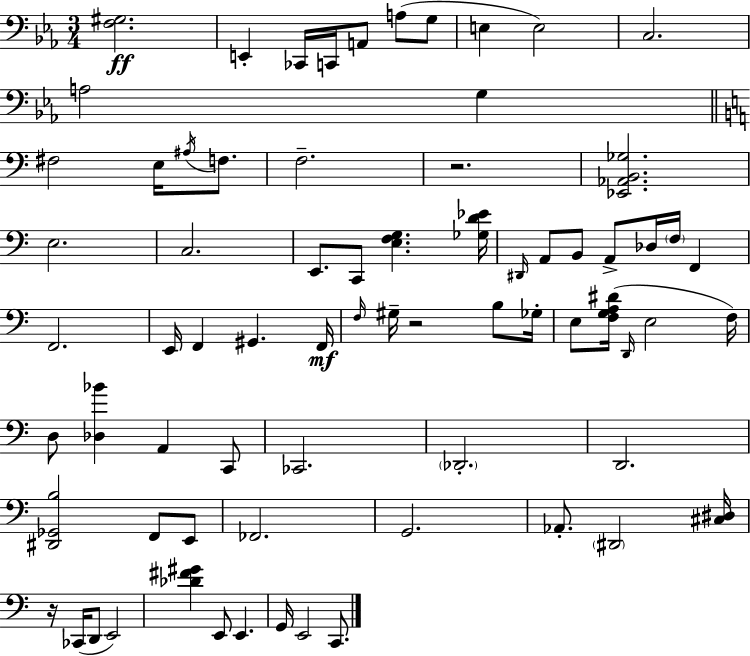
X:1
T:
M:3/4
L:1/8
K:Eb clef=bass
!ff![F,^G,]6 | .=E,,2 _C,,/2 =C,,/2 =A,, (=A, G, | =E,2 =E,4) | C,6 |
=A,4 G,2 ||
K:C clef=bass
^F,4 E,/2 {/^A,/2} =F,3/2 | !tenuto!F,6 | z6 | [_E,,_A,,B,,_G,]6 |
E,6 | C,6 | E,,3/2 C,, [E,F,G,]3 [_G,D_E]/2 | {^D,,/2} A,, B,, !accent!A,, _D,/2 F,/2 F,,2 |
F,,6 | E,,/2 F,,2 ^G,,3 !mf!F,,/2 | {F,/2} !tenuto!^G,/2 z4 B, ._G,/2 | E, ([F,G,A,^D]/2 {=D,,/2} E,4 F,/2) |
D, [_D,_B]2 A,,2 C,, | _C,,6 | ._D,,6 | D,,6 |
[^D,,_G,,B,]4 F,, E,, | _F,,6 | G,,6 | ._A,,3/2 ^D,,4 [^C,^D,]/2 |
z/2 (_C,,/2 D,, E,,4) | [_D^F^G]2 E,, E,,3 | G,,/2 E,,4 C,,3/2 |]